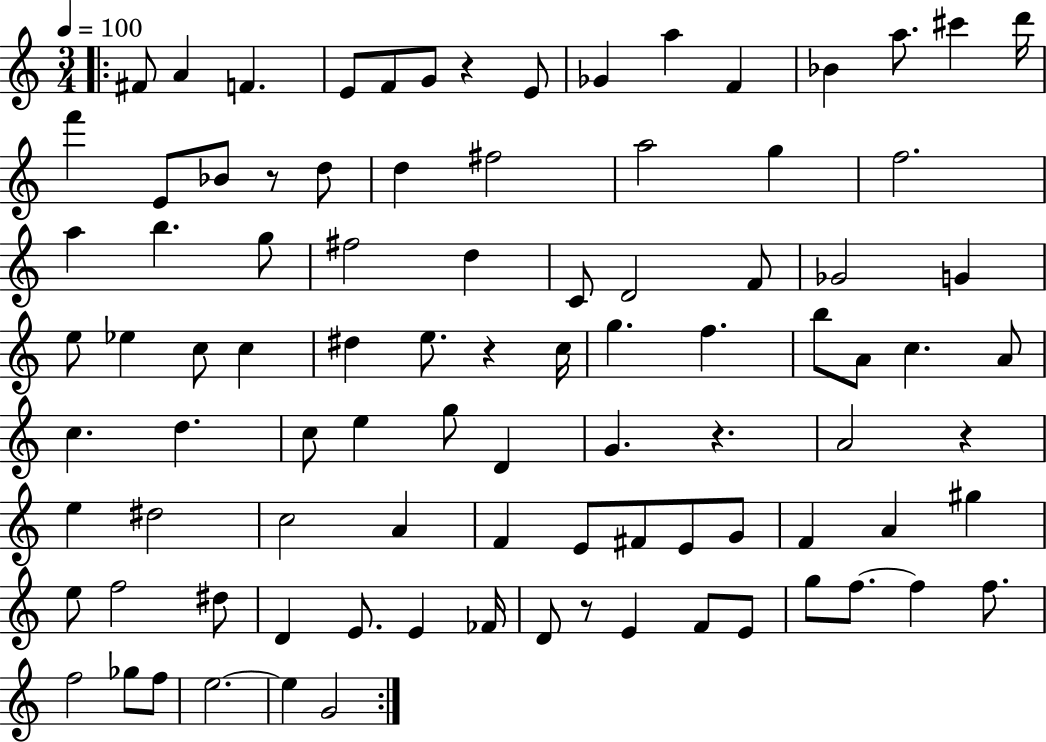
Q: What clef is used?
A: treble